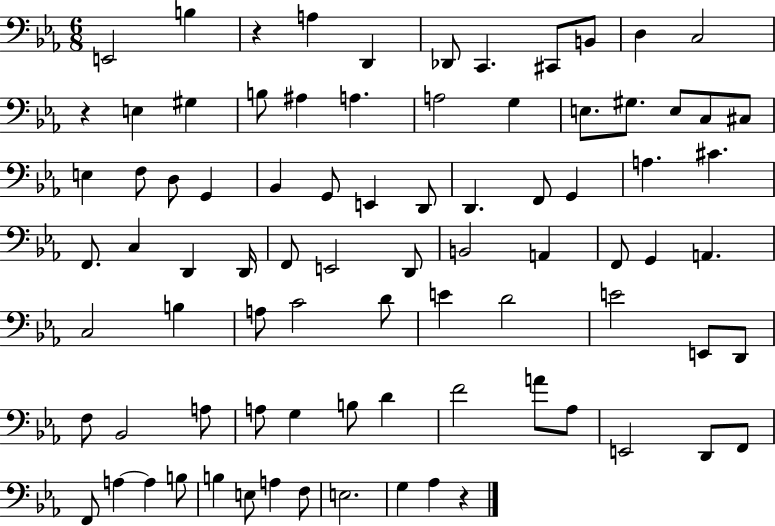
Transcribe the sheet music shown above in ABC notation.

X:1
T:
M:6/8
L:1/8
K:Eb clef=bass
=E,,4 =B,2 | z2 =A,2 D,,2 | _D,, C,,3 ^C,, =B,, | D,2 C,4 |
z2 =E,2 ^G,2 | =B, ^A,2 =A,3 | =A,4 G,2 | =E,3/2 ^G,3/2 =E, C, ^C, |
=E,2 F, D, G,,2 | B,,2 G,, =E,,2 D,, | D,,3 F,, G,,2 | =A,3 ^C3 |
F,,3/2 C,2 D,,2 D,,/2 | F,, =E,,4 D,, | =B,,4 =A,,2 | F,, G,,2 =A,,3 |
C,4 =B,2 | =A, C4 D | =E2 D4 | =E4 =E,, D,, |
F, B,,4 =A, | =A, G,2 =B, D2 | F4 =A _A, | =E,,4 D,, F,, |
F,, =A,2- =A,2 =B, | =B,2 =E, =A,2 F, | =E,6 | G,2 A,2 z2 |]